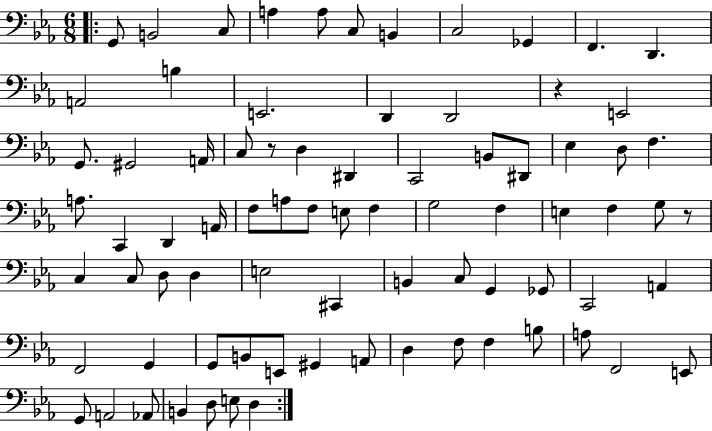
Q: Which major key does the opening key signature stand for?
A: Eb major